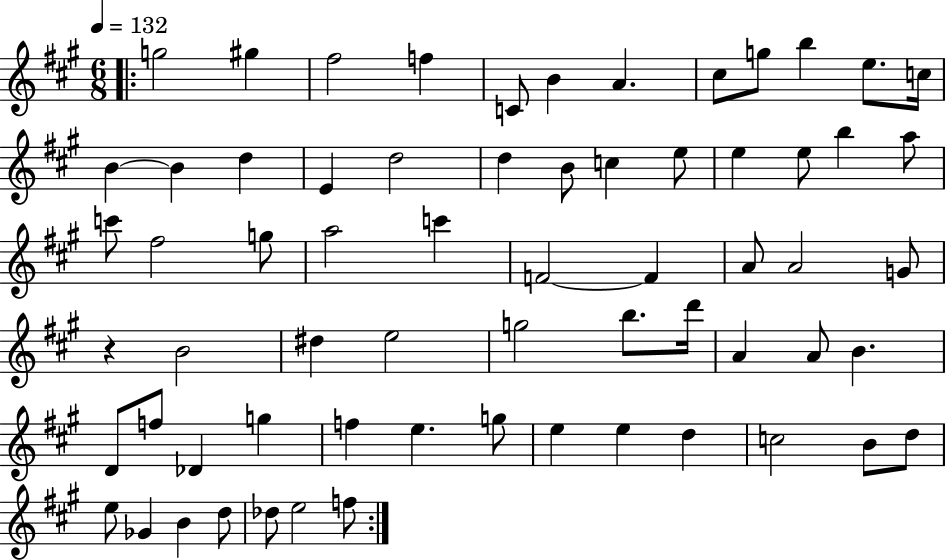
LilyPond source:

{
  \clef treble
  \numericTimeSignature
  \time 6/8
  \key a \major
  \tempo 4 = 132
  \repeat volta 2 { \bar ".|:" g''2 gis''4 | fis''2 f''4 | c'8 b'4 a'4. | cis''8 g''8 b''4 e''8. c''16 | \break b'4~ b'4 d''4 | e'4 d''2 | d''4 b'8 c''4 e''8 | e''4 e''8 b''4 a''8 | \break c'''8 fis''2 g''8 | a''2 c'''4 | f'2~ f'4 | a'8 a'2 g'8 | \break r4 b'2 | dis''4 e''2 | g''2 b''8. d'''16 | a'4 a'8 b'4. | \break d'8 f''8 des'4 g''4 | f''4 e''4. g''8 | e''4 e''4 d''4 | c''2 b'8 d''8 | \break e''8 ges'4 b'4 d''8 | des''8 e''2 f''8 | }
}